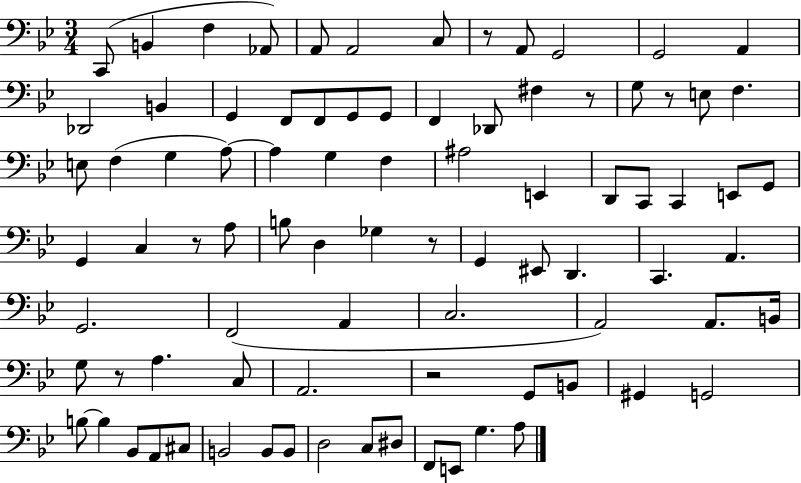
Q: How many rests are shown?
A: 7